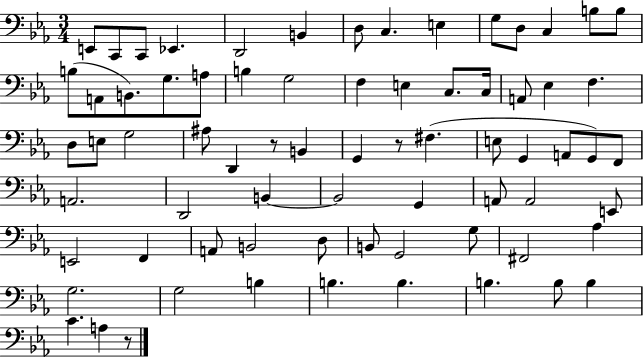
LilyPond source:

{
  \clef bass
  \numericTimeSignature
  \time 3/4
  \key ees \major
  e,8 c,8 c,8 ees,4. | d,2 b,4 | d8 c4. e4 | g8 d8 c4 b8 b8 | \break b8( a,8 b,8.) g8. a8 | b4 g2 | f4 e4 c8. c16 | a,8 ees4 f4. | \break d8 e8 g2 | ais8 d,4 r8 b,4 | g,4 r8 fis4.( | e8 g,4 a,8 g,8) f,8 | \break a,2. | d,2 b,4~ | b,2 g,4 | a,8 a,2 e,8 | \break e,2 f,4 | a,8 b,2 d8 | b,8 g,2 g8 | fis,2 aes4 | \break g2. | g2 b4 | b4. b4. | b4. b8 b4 | \break c'4. a4 r8 | \bar "|."
}